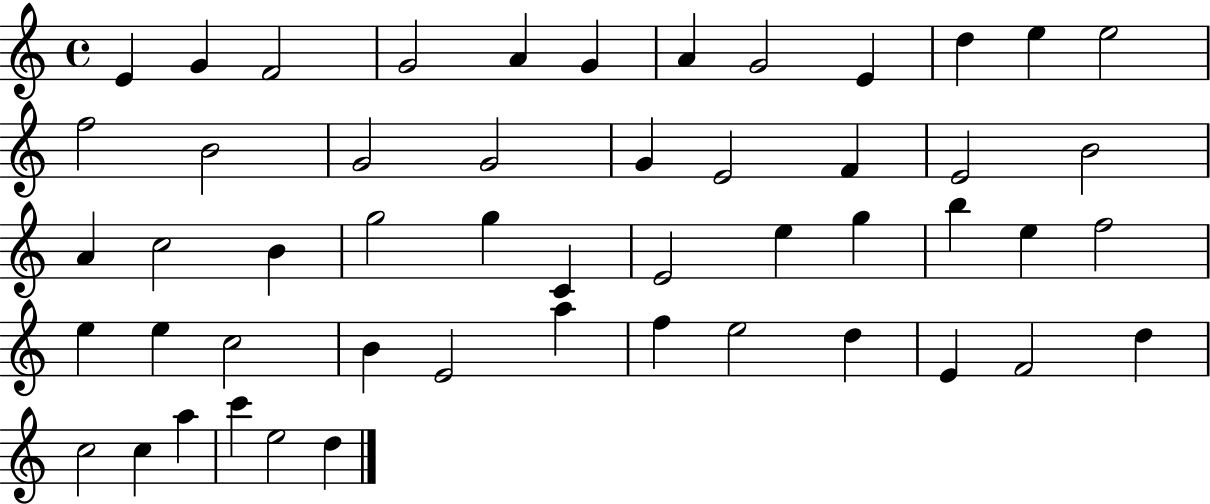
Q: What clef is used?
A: treble